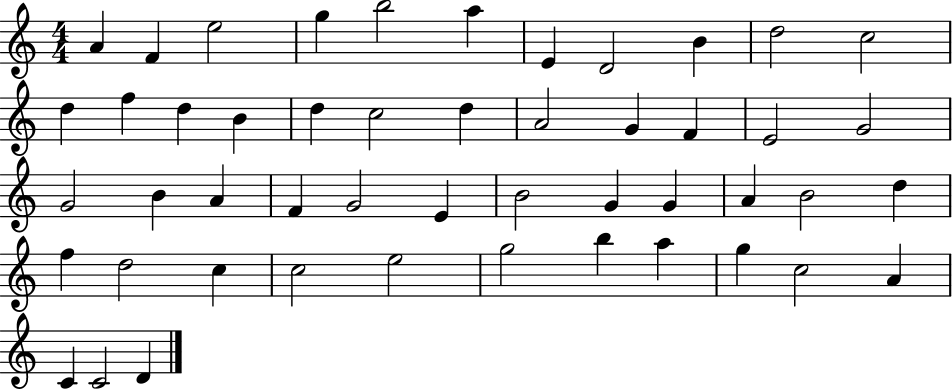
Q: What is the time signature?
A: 4/4